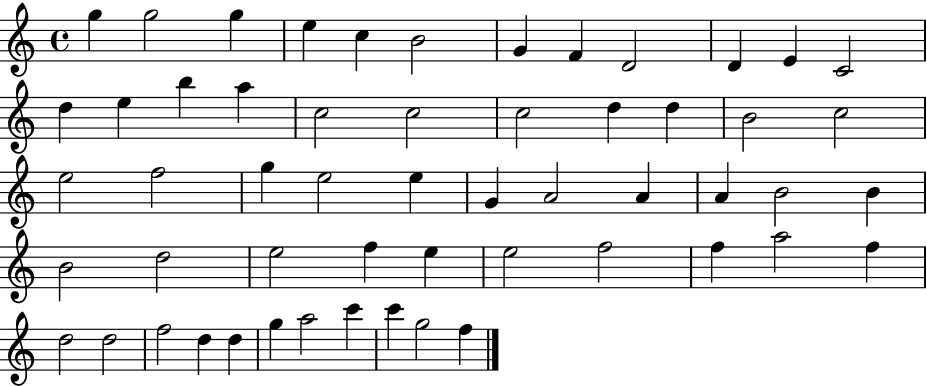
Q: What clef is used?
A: treble